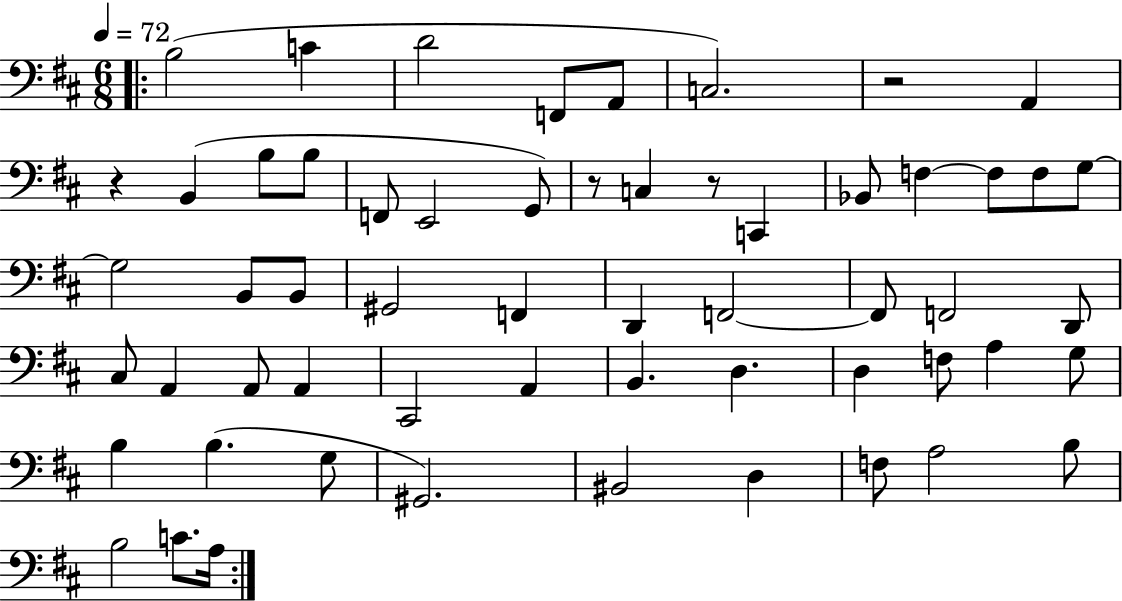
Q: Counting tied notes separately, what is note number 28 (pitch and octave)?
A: F2